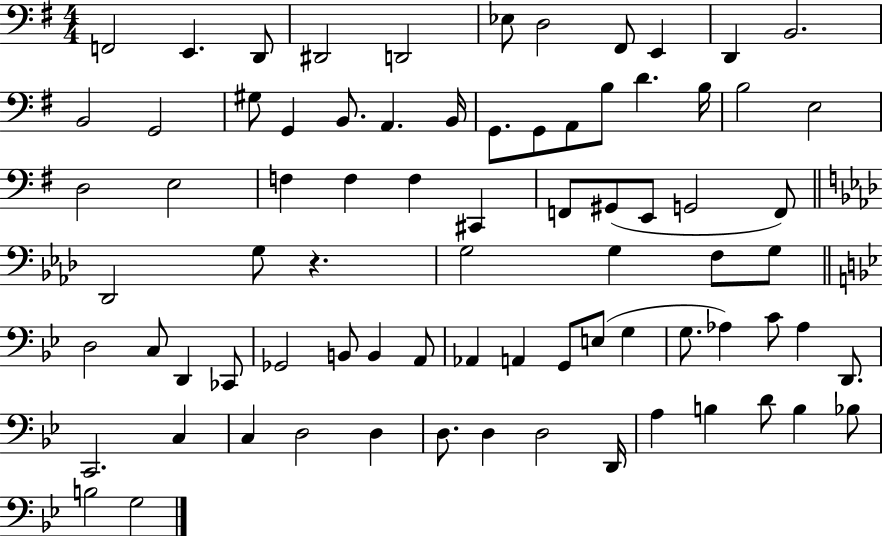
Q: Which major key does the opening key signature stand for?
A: G major